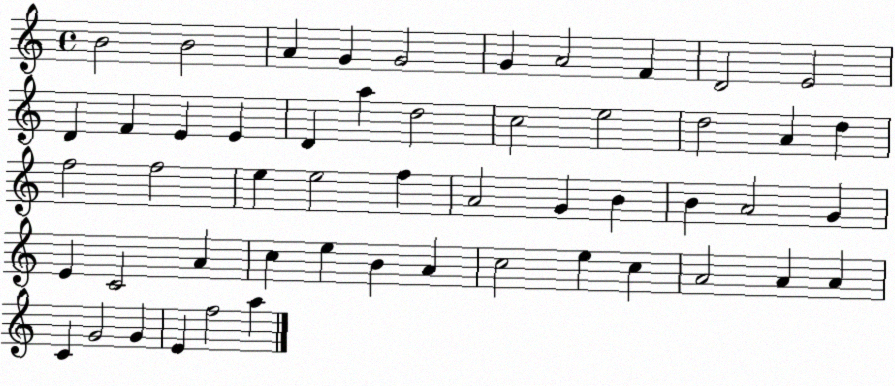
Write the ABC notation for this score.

X:1
T:
M:C
L:1/8
K:C
B4 B4 | A2 G2 G4 | G2 A4 F2 | D4 E4 |
D2 F2 E2 E2 | D2 a2 d4 | c4 e4 | d4 A2 d2 |
f4 f4 | e2 e4 f2 | A4 G2 B2 | B2 A4 G2 |
E2 C4 A2 | c2 e2 B2 A2 | c4 e2 c2 | A4 A2 A2 |
C2 G4 G2 | E2 f4 a2 |]